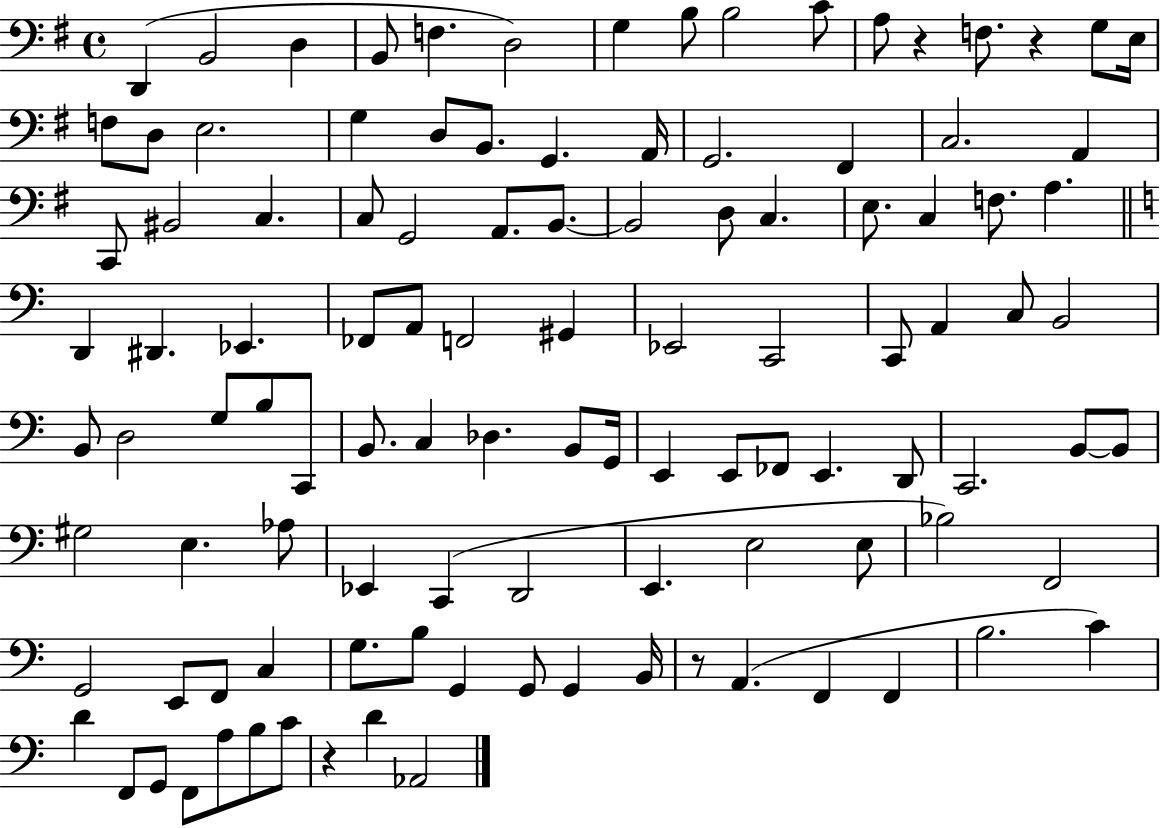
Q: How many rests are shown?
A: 4